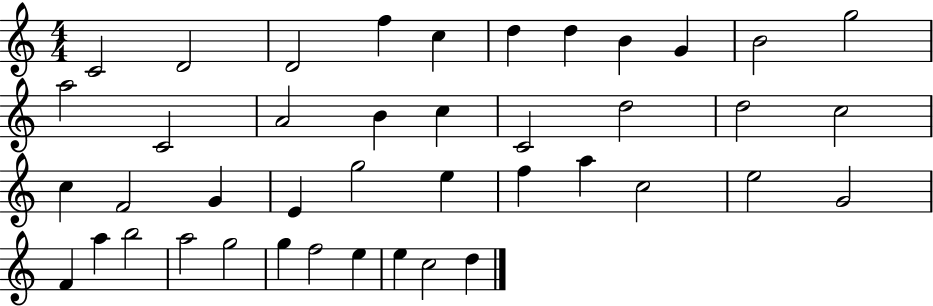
X:1
T:
M:4/4
L:1/8
K:C
C4 D4 | D4 f2 c2 | d2 d2 B2 G2 | B4 g4 |
a4 C4 | A4 B2 c2 | C4 d4 | d4 c4 |
c2 F4 G2 | E2 g4 e2 | f2 a2 c4 | e4 G4 |
F2 a2 b4 | a4 g4 | g2 f4 e2 | e2 c4 d2 |]